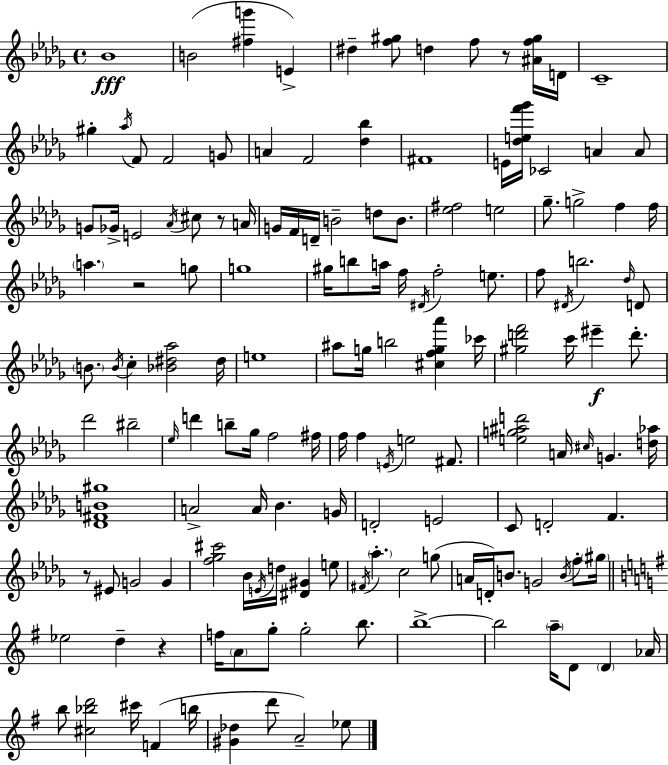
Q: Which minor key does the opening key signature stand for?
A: Bb minor